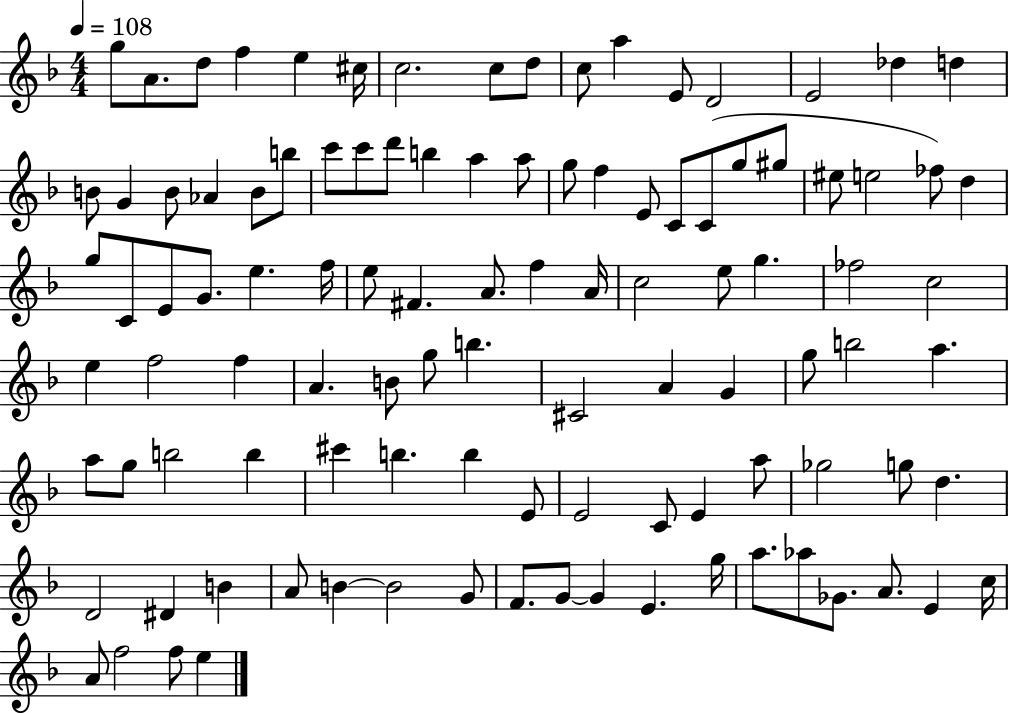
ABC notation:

X:1
T:
M:4/4
L:1/8
Q:1/4=108
K:F
g A3/2 d f2 e2 ^c/2 | c6 c d | c a2 E D4 | E4 _d2 =d2 |
=B G2 =B _A2 =B =b | c' c' d' =b2 a2 a | g f2 E C (C g ^g | ^e =e4 _f) d2 |
g C E G3/2 e3 f/2 | e ^F3 A3/2 =f2 A/2 | c4 e g3 | _f4 c4 |
e2 f4 f2 | A3 =B g =b3 | ^C4 A2 G2 | g =b4 a3 |
a g =b4 =b2 | ^c'2 =b3 =b2 E | E4 C E2 a | _g4 =g d3 |
D4 ^D2 =B2 | A =B2- =B4 G | F3/2 G- G2 E3 g/2 | a3/2 _a _G3/2 =A3/2 E2 c/2 |
A f4 f e2 |]